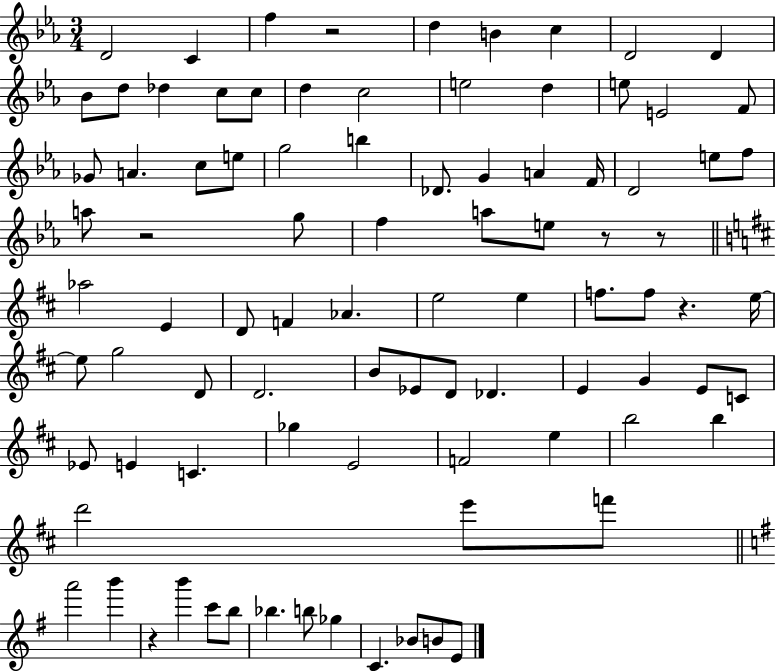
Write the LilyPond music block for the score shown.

{
  \clef treble
  \numericTimeSignature
  \time 3/4
  \key ees \major
  d'2 c'4 | f''4 r2 | d''4 b'4 c''4 | d'2 d'4 | \break bes'8 d''8 des''4 c''8 c''8 | d''4 c''2 | e''2 d''4 | e''8 e'2 f'8 | \break ges'8 a'4. c''8 e''8 | g''2 b''4 | des'8. g'4 a'4 f'16 | d'2 e''8 f''8 | \break a''8 r2 g''8 | f''4 a''8 e''8 r8 r8 | \bar "||" \break \key d \major aes''2 e'4 | d'8 f'4 aes'4. | e''2 e''4 | f''8. f''8 r4. e''16~ | \break e''8 g''2 d'8 | d'2. | b'8 ees'8 d'8 des'4. | e'4 g'4 e'8 c'8 | \break ees'8 e'4 c'4. | ges''4 e'2 | f'2 e''4 | b''2 b''4 | \break d'''2 e'''8 f'''8 | \bar "||" \break \key e \minor a'''2 b'''4 | r4 b'''4 c'''8 b''8 | bes''4. b''8 ges''4 | c'4. bes'8 b'8 e'8 | \break \bar "|."
}